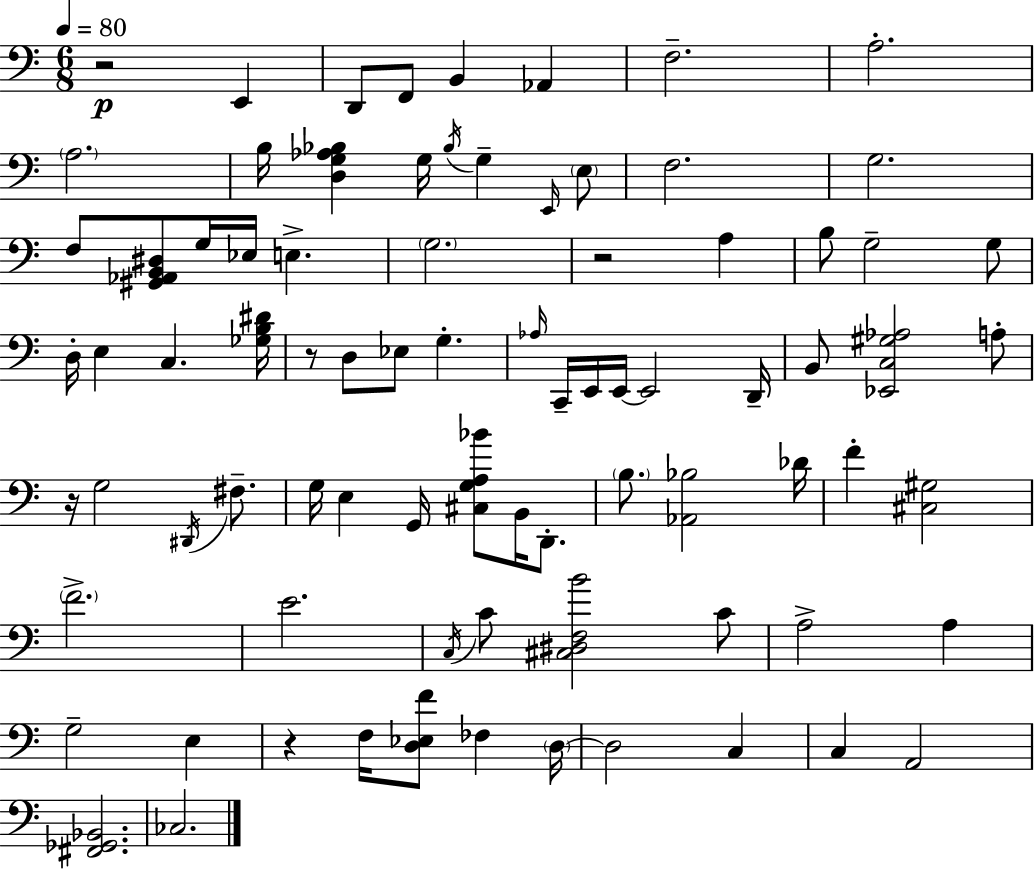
X:1
T:
M:6/8
L:1/8
Q:1/4=80
K:Am clef=bass
!p!z4 E,,2 | D,, F,, B,,2 _A,,2 | !tenuto!F,6 | .A,6 |
A,6 | B,/2 [D,G,_A,_B,]2 G,/2 {/_B,/2} !tenuto!G,2 {E,,/2} E, | F,6 | G,6 |
F, [^G,,_A,,B,,^D,] =G,/2 _E,/2 !accent!=E,3 | G,6 | z4 A,2 | B, !tenuto!G,4 G, |
.D,/2 E,2 C,3 [_G,B,^D]/2 | z D, _E, .G,3 | {_A,/2} !tenuto!C,,/2 E,,/2 E,,/2- E,,4 !tenuto!D,,/2 | B,, [_E,,C,^G,_A,]4 .=A, |
z/2 G,4 {/^D,,/2} !tenuto!^F,3/2 | G,/2 E,2 G,,/2 [^C,G,A,_B] =B,,/2 .D,,3/2 | B,3/2 [_A,,_B,]4 _D/2 | .F2 [^C,^G,]4 |
!accent!F6 | E6 | {/C,/2} C [^C,^D,F,B]4 =C | !accent!A,4 A,2 |
!tenuto!G,4 E,2 | z2 F,/2 [D,_E,F] _F,2 D,/2- | D,4 C,2 | C,2 A,,4 |
[^F,,_G,,_B,,]6 | _C,6 |]